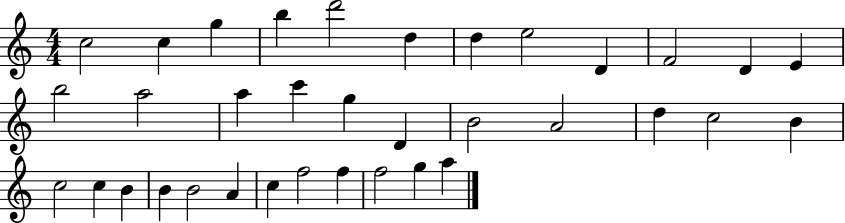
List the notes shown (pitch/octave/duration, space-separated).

C5/h C5/q G5/q B5/q D6/h D5/q D5/q E5/h D4/q F4/h D4/q E4/q B5/h A5/h A5/q C6/q G5/q D4/q B4/h A4/h D5/q C5/h B4/q C5/h C5/q B4/q B4/q B4/h A4/q C5/q F5/h F5/q F5/h G5/q A5/q